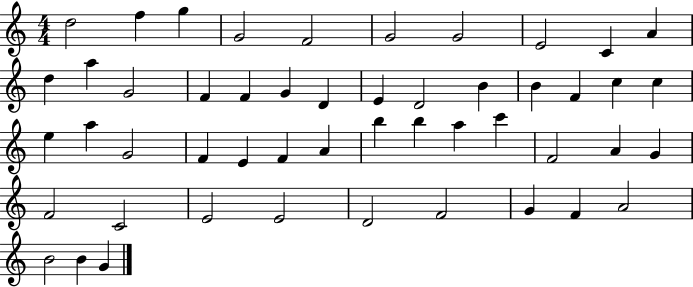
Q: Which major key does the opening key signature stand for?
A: C major